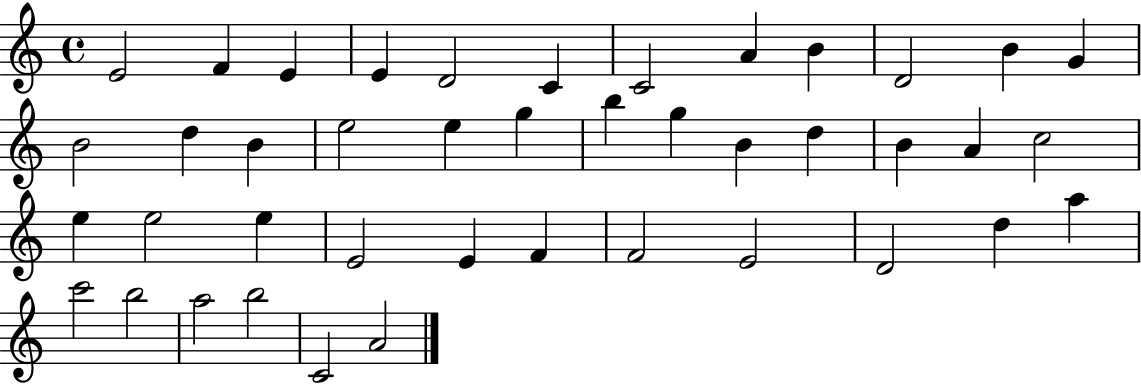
X:1
T:
M:C
L:1/8
K:C
E4 F2 E2 | E2 D4 C2 | C4 A2 B2 | D4 B2 G2 |
B4 d2 B2 | e4 e2 g2 | b2 g2 B2 d2 | B2 A2 c4 |
e2 e4 e2 | E4 E2 F2 | F4 E4 | D4 d2 a2 |
c'4 b4 | a4 b4 | C4 A4 |]